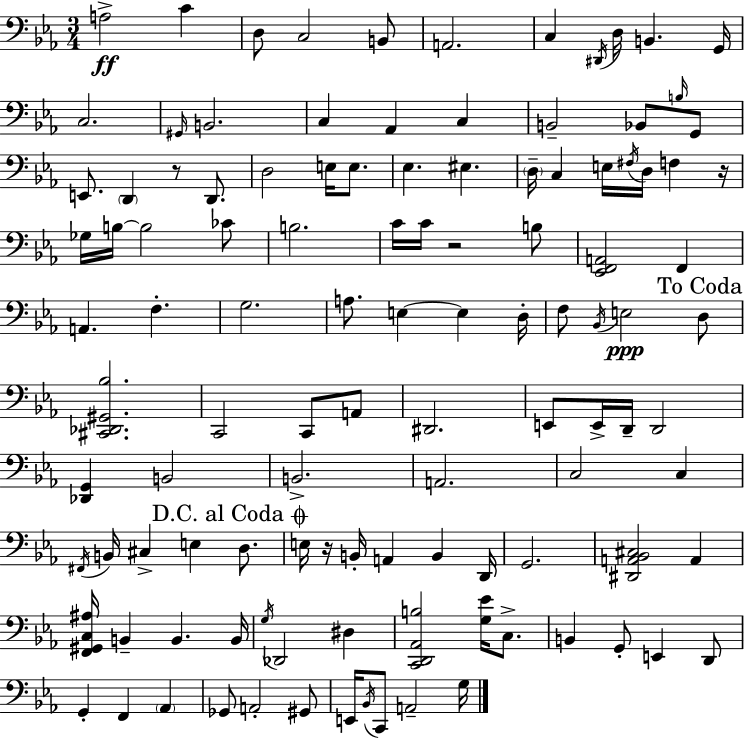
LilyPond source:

{
  \clef bass
  \numericTimeSignature
  \time 3/4
  \key c \minor
  a2->\ff c'4 | d8 c2 b,8 | a,2. | c4 \acciaccatura { dis,16 } d16 b,4. g,16 | \break c2. | \grace { gis,16 } b,2. | c4 aes,4 c4 | b,2-- bes,8 \grace { b16 } g,8 | \break e,8. \parenthesize d,4 r8 d,8. | d2 e16 e8. | ees4. eis4. | \parenthesize d16-- c4 e16 \acciaccatura { fis16 } d16 f4 r16 | \break ges16 b16~ b2 ces'8 | b2. | c'16 c'16 r2 b8 | <ees, f, a,>2 f,4 | \break a,4. f4.-. | g2. | a8. e4~ e4 d16-. | f8 \acciaccatura { bes,16 }\ppp e2 d8 | \break \once \override Score.RehearsalMark.break-visibility = #begin-of-line-invisible \once \override Score.RehearsalMark.self-alignment-X = #RIGHT \mark "To Coda" <cis, des, gis, bes>2. | c,2 c,8 a,8 | dis,2. | e,8 e,16-> d,16-- d,2 | \break <des, g,>4 b,2 | b,2.-> | a,2. | c2 c4 | \break \acciaccatura { fis,16 } b,16 cis4-> e4 d8. | \once \override Score.RehearsalMark.break-visibility = #begin-of-line-invisible \once \override Score.RehearsalMark.self-alignment-X = #RIGHT \mark "D.C. al Coda" <>^\markup { \musicglyph "scripts.coda" } e16 r16 b,16-. a,4 b,4 d,16 | g,2. | <dis, a, bes, cis>2 a,4 | \break <f, gis, c ais>16 b,4-- b,4. b,16 | \acciaccatura { g16 } des,2 dis4 | <c, d, aes, b>2 <g ees'>16 c8.-> | b,4 g,8-. e,4 d,8 | \break g,4-. f,4 \parenthesize aes,4 | ges,8 a,2-. gis,8 | e,16 \acciaccatura { bes,16 } c,8 a,2-- g16 | \bar "|."
}